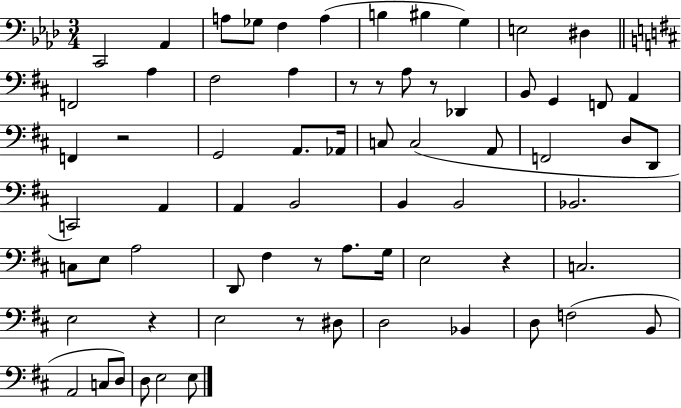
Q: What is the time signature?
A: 3/4